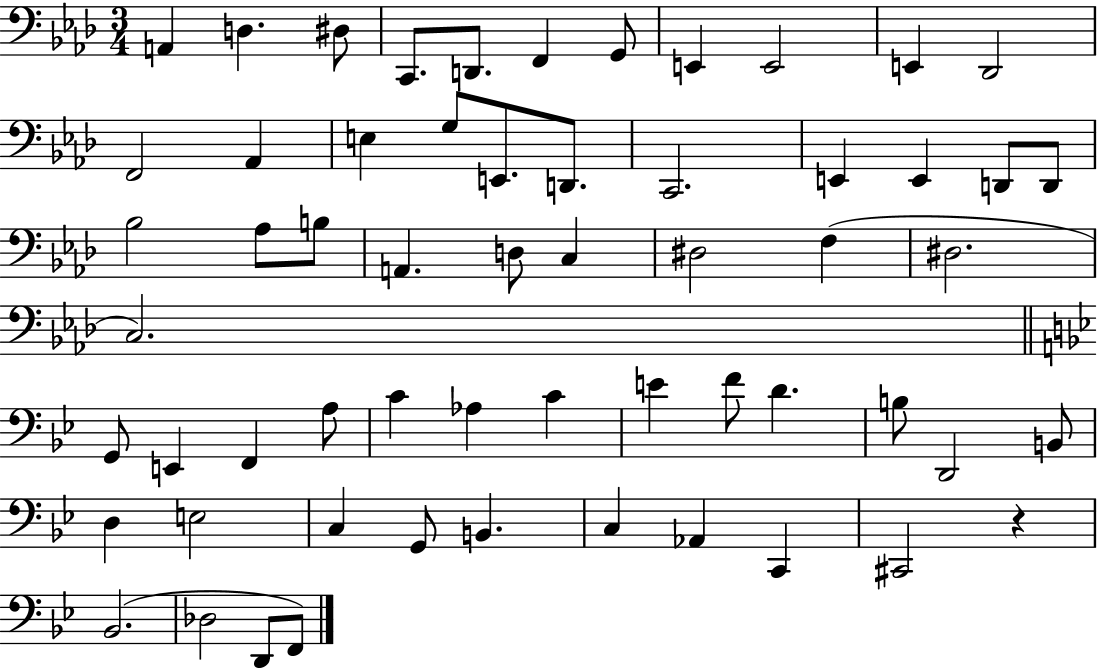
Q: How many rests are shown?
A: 1